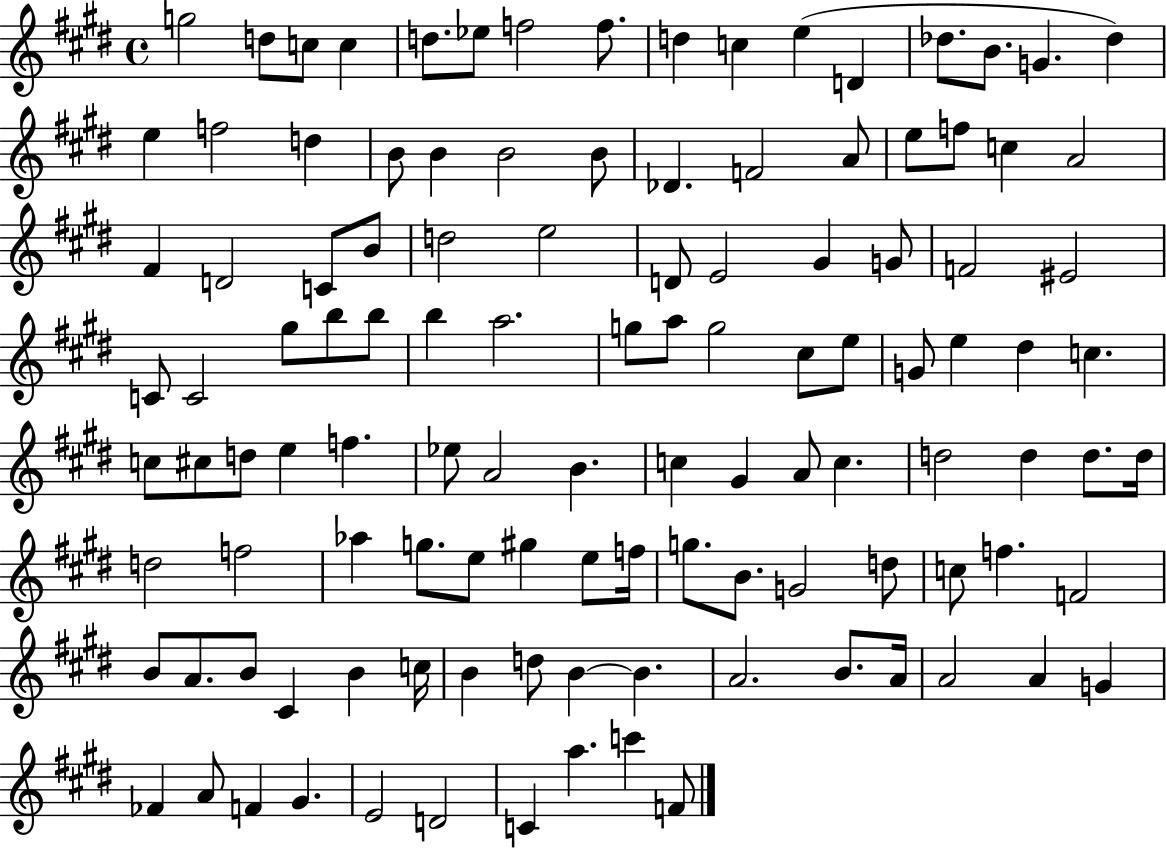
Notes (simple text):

G5/h D5/e C5/e C5/q D5/e. Eb5/e F5/h F5/e. D5/q C5/q E5/q D4/q Db5/e. B4/e. G4/q. Db5/q E5/q F5/h D5/q B4/e B4/q B4/h B4/e Db4/q. F4/h A4/e E5/e F5/e C5/q A4/h F#4/q D4/h C4/e B4/e D5/h E5/h D4/e E4/h G#4/q G4/e F4/h E#4/h C4/e C4/h G#5/e B5/e B5/e B5/q A5/h. G5/e A5/e G5/h C#5/e E5/e G4/e E5/q D#5/q C5/q. C5/e C#5/e D5/e E5/q F5/q. Eb5/e A4/h B4/q. C5/q G#4/q A4/e C5/q. D5/h D5/q D5/e. D5/s D5/h F5/h Ab5/q G5/e. E5/e G#5/q E5/e F5/s G5/e. B4/e. G4/h D5/e C5/e F5/q. F4/h B4/e A4/e. B4/e C#4/q B4/q C5/s B4/q D5/e B4/q B4/q. A4/h. B4/e. A4/s A4/h A4/q G4/q Fb4/q A4/e F4/q G#4/q. E4/h D4/h C4/q A5/q. C6/q F4/e